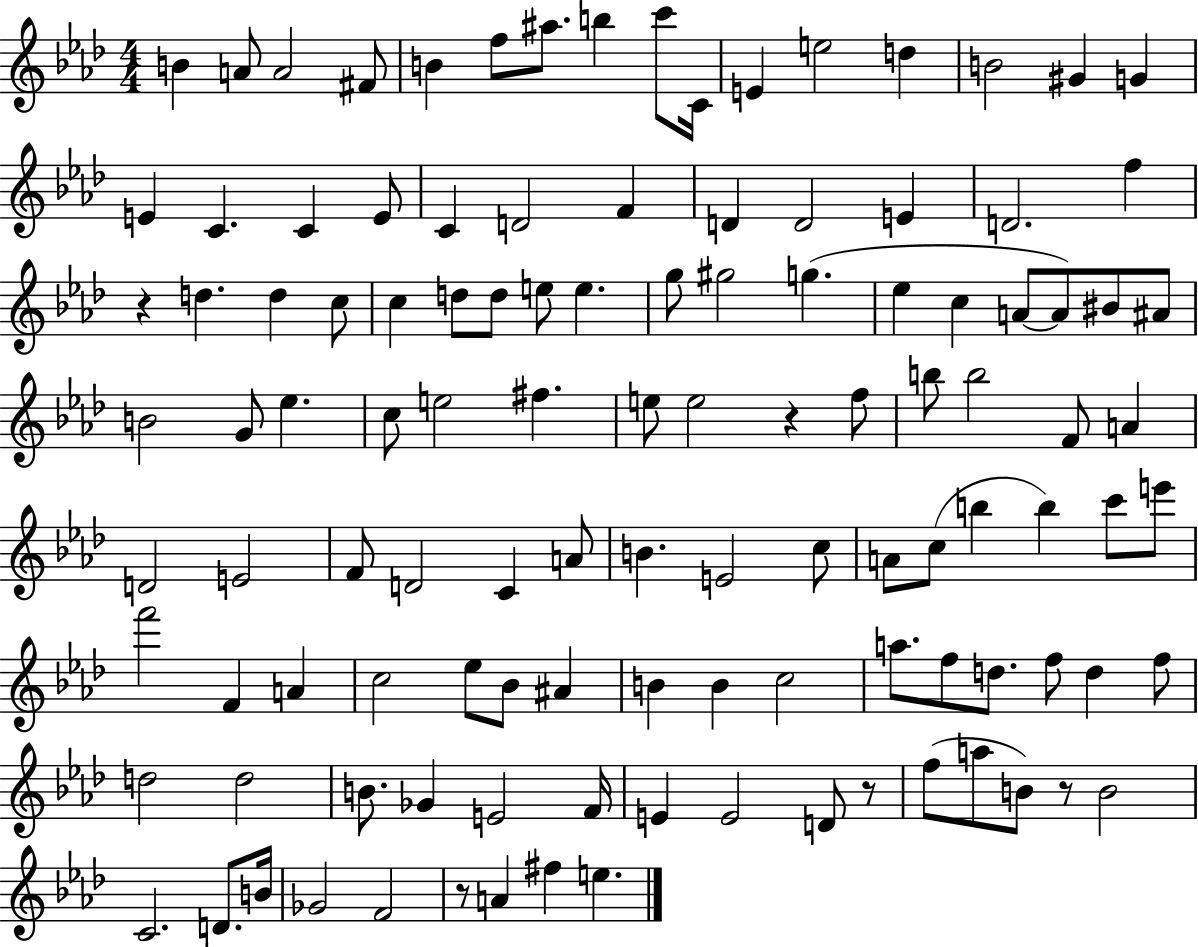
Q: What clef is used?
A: treble